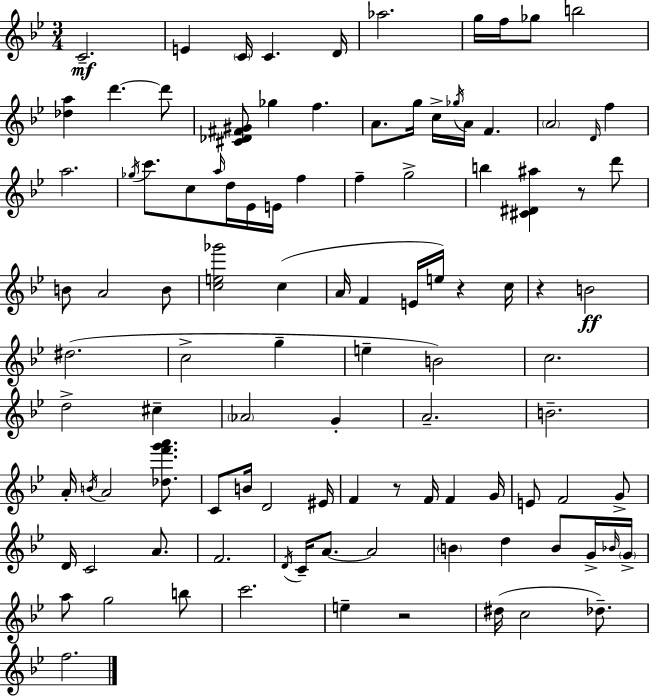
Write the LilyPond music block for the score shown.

{
  \clef treble
  \numericTimeSignature
  \time 3/4
  \key g \minor
  c'2.--\mf | e'4 \parenthesize c'16 c'4. d'16 | aes''2. | g''16 f''16 ges''8 b''2 | \break <des'' a''>4 d'''4.~ d'''8 | <cis' des' fis' gis'>8 ges''4 f''4. | a'8. g''16 c''16-> \acciaccatura { ges''16 } a'16 f'4. | \parenthesize a'2 \grace { d'16 } f''4 | \break a''2. | \acciaccatura { ges''16 } c'''8. c''8 \grace { a''16 } d''16 ees'16 e'16 f''4 | f''4-- g''2-> | b''4 <cis' dis' ais''>4 r8 d'''8 | \break b'8 a'2 b'8 | <c'' e'' ges'''>2 c''4( | a'16 f'4 e'16 e''16) r4 c''16 | r4 b'2\ff | \break dis''2.( | c''2-> g''4-- | e''4-- b'2) | c''2. | \break d''2-> cis''4-- | \parenthesize aes'2 g'4-. | a'2.-- | b'2.-- | \break a'16-. \acciaccatura { b'16 } a'2 <des'' f''' g''' a'''>8. | c'8 b'16 d'2 eis'16 | f'4 r8 f'16 f'4 g'16 | e'8 f'2 g'8-> | \break d'16 c'2 a'8. | f'2. | \acciaccatura { d'16 } c'16-- a'8.~ a'2 | \parenthesize b'4 d''4 b'8 g'16-> \grace { bes'16 } \parenthesize g'16-> | \break a''8 g''2 b''8 | c'''2. | e''4-- r2 | dis''16( c''2 des''8.--) | \break f''2. | \bar "|."
}